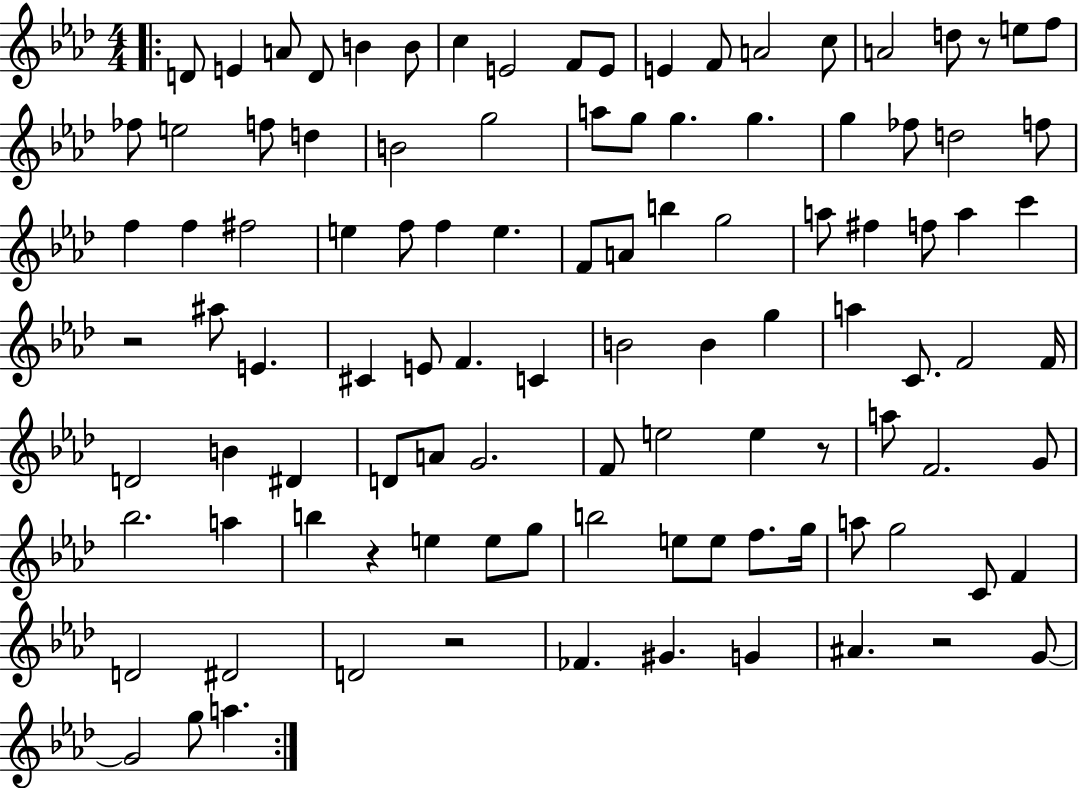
{
  \clef treble
  \numericTimeSignature
  \time 4/4
  \key aes \major
  \repeat volta 2 { \bar ".|:" d'8 e'4 a'8 d'8 b'4 b'8 | c''4 e'2 f'8 e'8 | e'4 f'8 a'2 c''8 | a'2 d''8 r8 e''8 f''8 | \break fes''8 e''2 f''8 d''4 | b'2 g''2 | a''8 g''8 g''4. g''4. | g''4 fes''8 d''2 f''8 | \break f''4 f''4 fis''2 | e''4 f''8 f''4 e''4. | f'8 a'8 b''4 g''2 | a''8 fis''4 f''8 a''4 c'''4 | \break r2 ais''8 e'4. | cis'4 e'8 f'4. c'4 | b'2 b'4 g''4 | a''4 c'8. f'2 f'16 | \break d'2 b'4 dis'4 | d'8 a'8 g'2. | f'8 e''2 e''4 r8 | a''8 f'2. g'8 | \break bes''2. a''4 | b''4 r4 e''4 e''8 g''8 | b''2 e''8 e''8 f''8. g''16 | a''8 g''2 c'8 f'4 | \break d'2 dis'2 | d'2 r2 | fes'4. gis'4. g'4 | ais'4. r2 g'8~ | \break g'2 g''8 a''4. | }
}